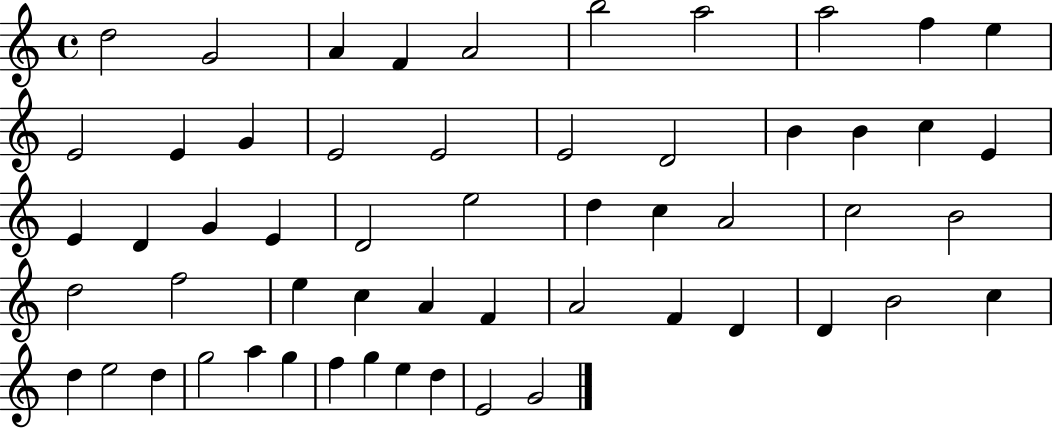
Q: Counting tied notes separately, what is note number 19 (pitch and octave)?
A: B4